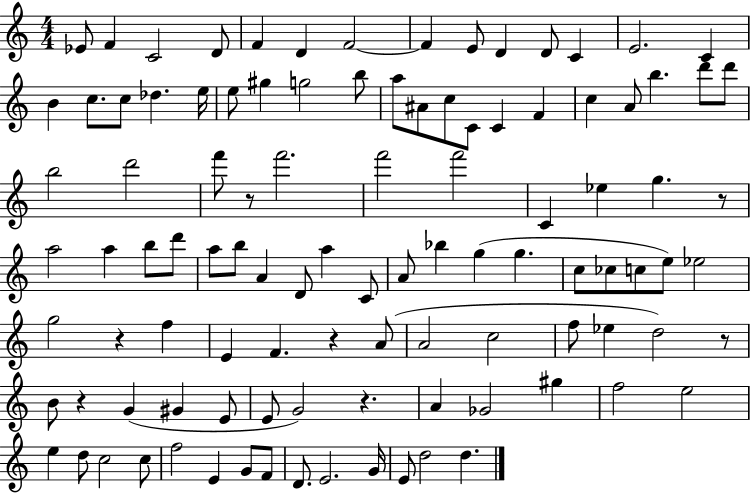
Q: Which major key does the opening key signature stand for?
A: C major